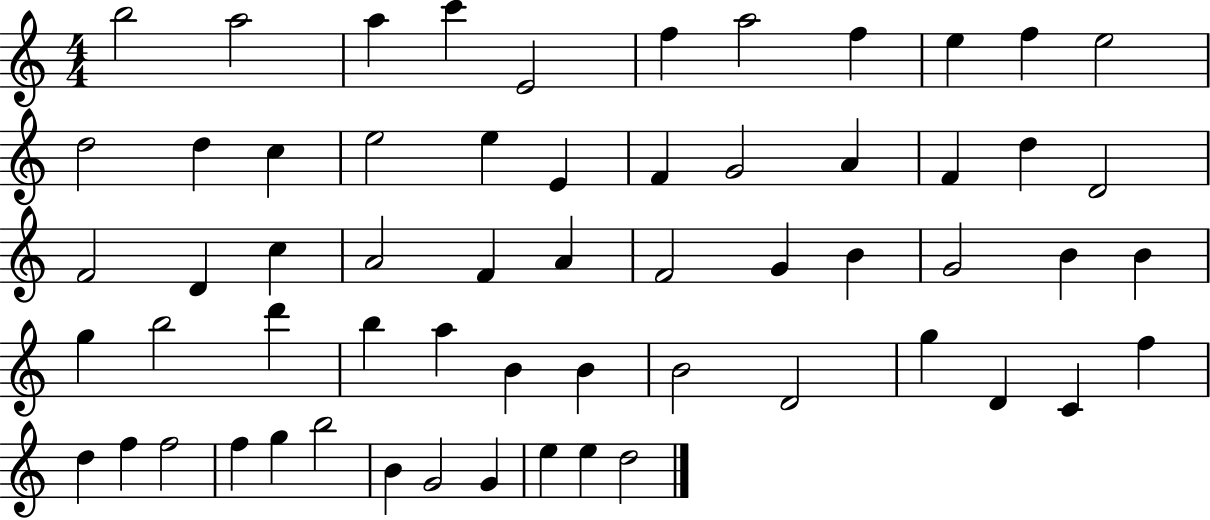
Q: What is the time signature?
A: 4/4